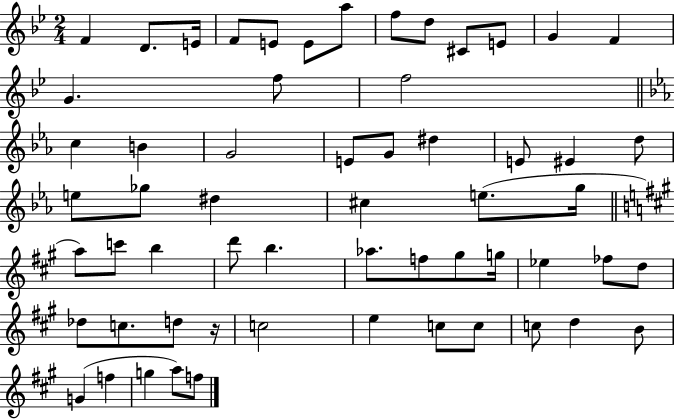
F4/q D4/e. E4/s F4/e E4/e E4/e A5/e F5/e D5/e C#4/e E4/e G4/q F4/q G4/q. F5/e F5/h C5/q B4/q G4/h E4/e G4/e D#5/q E4/e E#4/q D5/e E5/e Gb5/e D#5/q C#5/q E5/e. G5/s A5/e C6/e B5/q D6/e B5/q. Ab5/e. F5/e G#5/e G5/s Eb5/q Fb5/e D5/e Db5/e C5/e. D5/e R/s C5/h E5/q C5/e C5/e C5/e D5/q B4/e G4/q F5/q G5/q A5/e F5/e